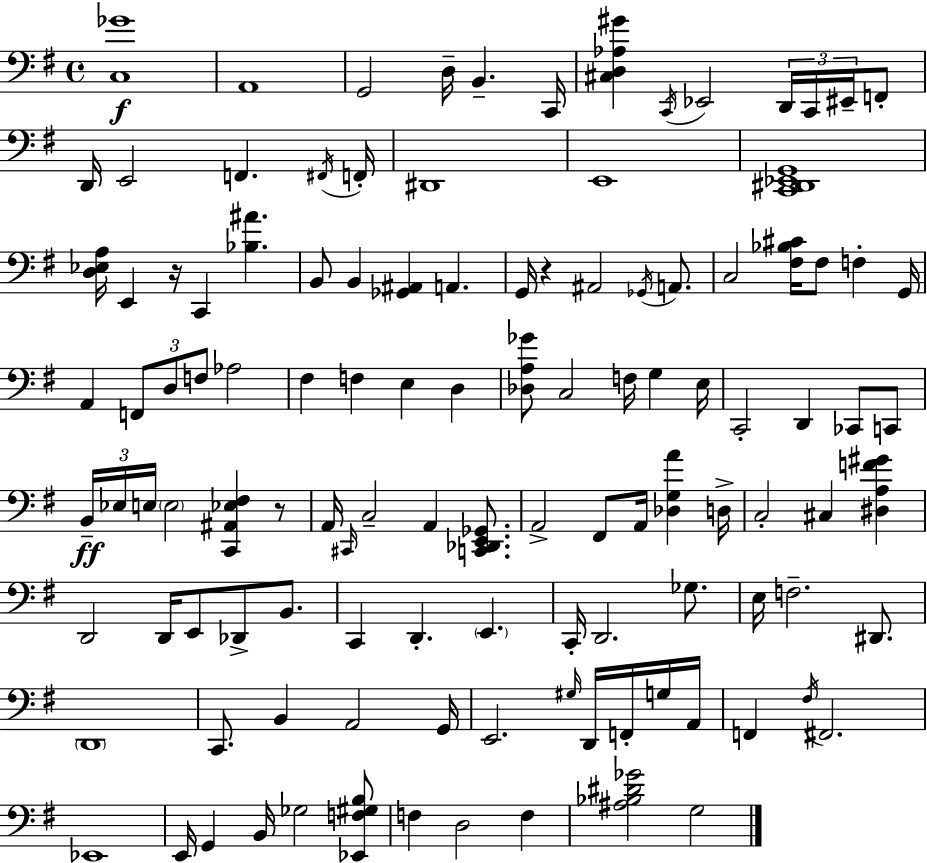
X:1
T:
M:C
L:1/8
K:Em clef=bass
!f![C,_G]8 | A,,8 | G,,4 !tenuto!D,/2 !tenuto!B,,3 C,,/2 | [^C,D,_A,^G]2 {/=C,,/2} _E,,4 (3D,,/2 =C,,/2 !tenuto!^E,,/2 .=F,, |
D,,/2 E,,4 =F,,3 {/^F,,/2} .=F,,/2 | ^D,,8 | E,,8 | [C,,^D,,_E,,G,,]8 |
[D,_E,A,]/2 =E,,2 z/2 C,,2 [_B,^A]3 | B,, B,,2 [_G,,^A,,]2 =A,,3 | G,,/2 z2 ^A,,4 {/_G,,/2} =A,,3/2 | C,4 [F,_B,^C]/2 F, .=F,2 G,,/2 |
A,,2 (3=F,, D, =F, _A,4 | F,2 =F,2 E,2 D,2 | [_D,A,_G] C,4 =F,/2 =G,2 E,/2 | .C,,4 D,,2 _C,, =C,, |
(3!ff!!tenuto!B,,/2 _E,/2 =E,/2 =E,4 [C,,^A,,_E,F,]2 z | A,,/2 {^C,,/2} !tenuto!=C,4 A,,2 [=C,,_D,,E,,_G,,]3/2 | !accent!A,,4 F,, A,,/2 [_D,G,A]2 !accent!=D,/2 | .C,4 ^C,2 [^D,A,=F^G]2 |
D,,4 D,,/2 E,, !accent!_D,, B,,3/2 | C,,2 .D,,3 E,,3 | .C,,/2 D,,6 _G,3/2 | E,/2 !tenuto!=F,6 ^D,,3/2 |
D,,8 | C,,3/2 B,,2 A,,4 G,,/2 | E,,6 {^G,/2} D,,/2 .=F,,/2 =G,/2 A,,/2 | =F,,2 {/^F,/2} ^F,,6 |
_E,,8 | E,,/2 G,,2 B,,/2 _G,4 [_E,,=F,^G,B,] | =F,2 D,4 =F,2 | [^A,_B,^D_G]4 =G,4 |]